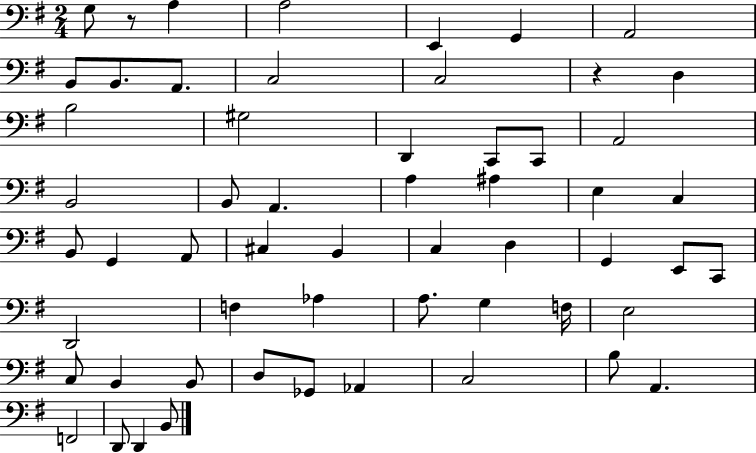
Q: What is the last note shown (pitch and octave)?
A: B2